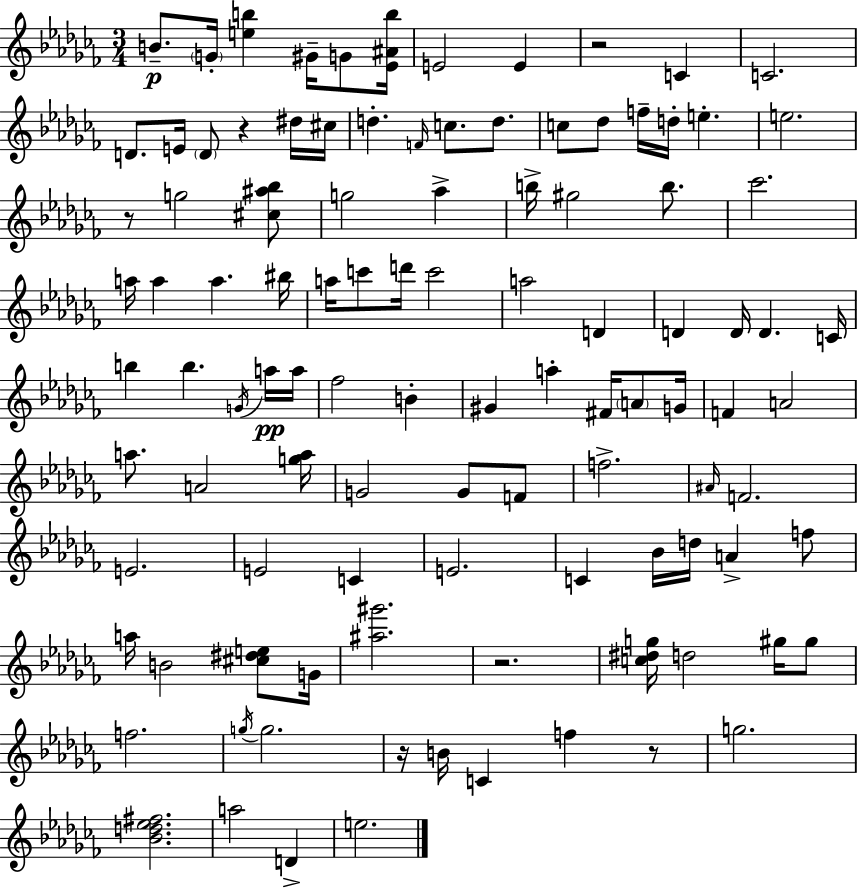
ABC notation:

X:1
T:
M:3/4
L:1/8
K:Abm
!p!!tenuto!=B3/2 .=G/2 [=e=b]2 !tenuto!^G/2 =G [_E^A=b]/2 | =E4 =E2 | z4 =C2 | =C6 |
=D3/2 =E/2 =D z2 ^d/2 ^c/2 | .=d3 {=F/2} =c3/2 =d3/2 | =c d !tenuto!=f/2 .=d/2 .=e3 | =e6 |
z =g4 [^c^ab] | =g4 !accent!a2 | !accent!=b/2 ^g4 =b3/2 | c'6 |
=a/2 =a2 =a3 ^b/2 | =a/2 =c' =d'/2 =c'4 | =a4 =D2 | =D2 =D/2 =D3 =C/2 |
=b2 =b3 {/=G/2} !pp!=a/2 =a/2 | f4 .=B2 | ^G2 .=a2 ^F/2 =A =G/2 | =F2 =A4 |
=a3/2 =A4 [=g=a]/2 | =G4 =G =F | !accent!=f6 | {^A/2} =F6 |
=E6 | =E4 =C2 | =E6 | =C2 B/2 =d/2 !accent!=A2 =f |
=a/2 =B4 [^c^d=e] =G/2 | [^a^g']6 | z6 | [=c^d=g]/2 =d4 ^g/2 ^g |
=f6 | {/=g/2} =g6 | z/2 =B/2 =C2 =f2 z | =g6 |
[B=de^f]6 | =a4 !accent!=D2 | =e6 |]